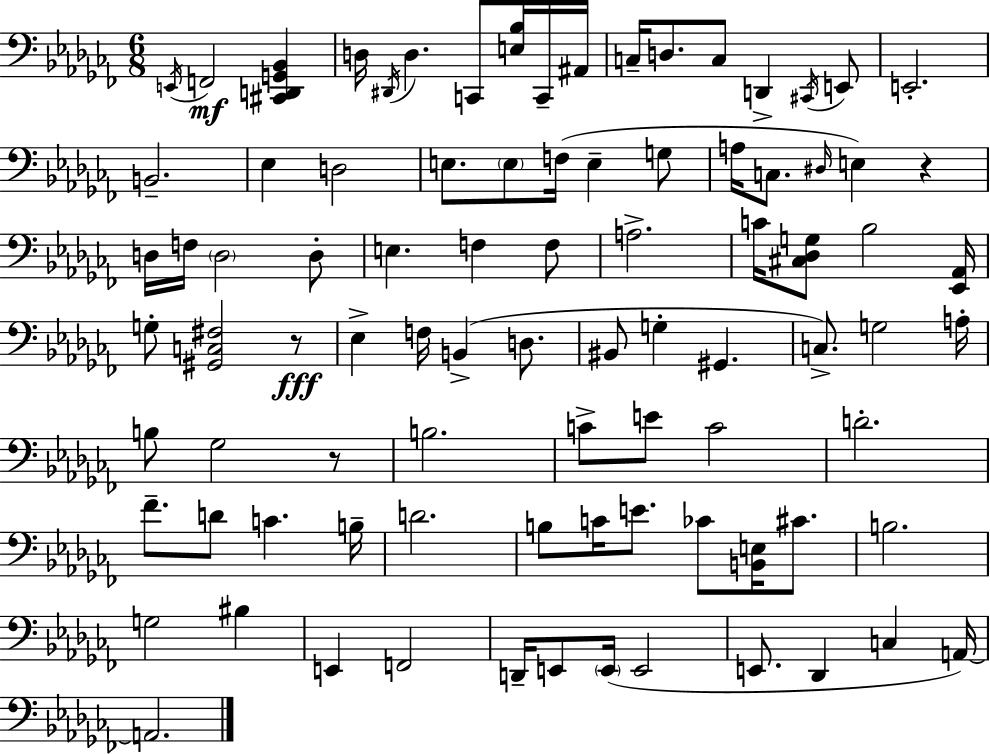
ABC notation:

X:1
T:
M:6/8
L:1/8
K:Abm clef=bass
{/=E,,/2} !mf!=F,,4 [^C,,=D,,=G,,B,,]2 | =D,/2 {/^D,,/2} =D,3 =C,, [=E,B,]/2 !tenuto!=C,,/2 ^A,,/2 | !tenuto!=C,/2 =D,3/2 =C, !accent!=D,,2 {/^C,,/2} =E,, | .=E,,6 |
!tenuto!=B,,6 | E,2 =D,4 | =E,3/2 =E, (=F,/2 !tenuto!=E,2 =G, | =A,/2 =C,3/2 {^D,/2} =E,2) z2 |
=D,/2 =F,/2 =D,4 .=D, | =E,3 =F,2 =F, | !accent!=A,6 | =C/2 [^C,D,=G,] B,4 [E,,A,,]/2 |
.=G, [^G,,=C,^F,]4 !fff!z | !accent!E,2 =F,/2 (!accent!=B,,2 =D,3/2 | ^B,, .=G,2 ^G,,3 | !accent!=C,3/2) =G,4 .=A,/2 |
=B, G,4 z | =B,6 | !accent!=C =E =C4 | .=D6 |
!tenuto!F3/2 =D =C3 !tenuto!=B,/2 | =D6 | =B, =C/2 =E3/2 _C [=B,,=E,]/2 ^C3/2 | =B,6 |
=G,4 ^B,2 | =E,,2 =F,,4 | !tenuto!=D,,/2 =E,, (=E,,/2 =E,,4 | =E,,3/2 D,,2 =C,2 =A,,/2-) |
=A,,6 |]